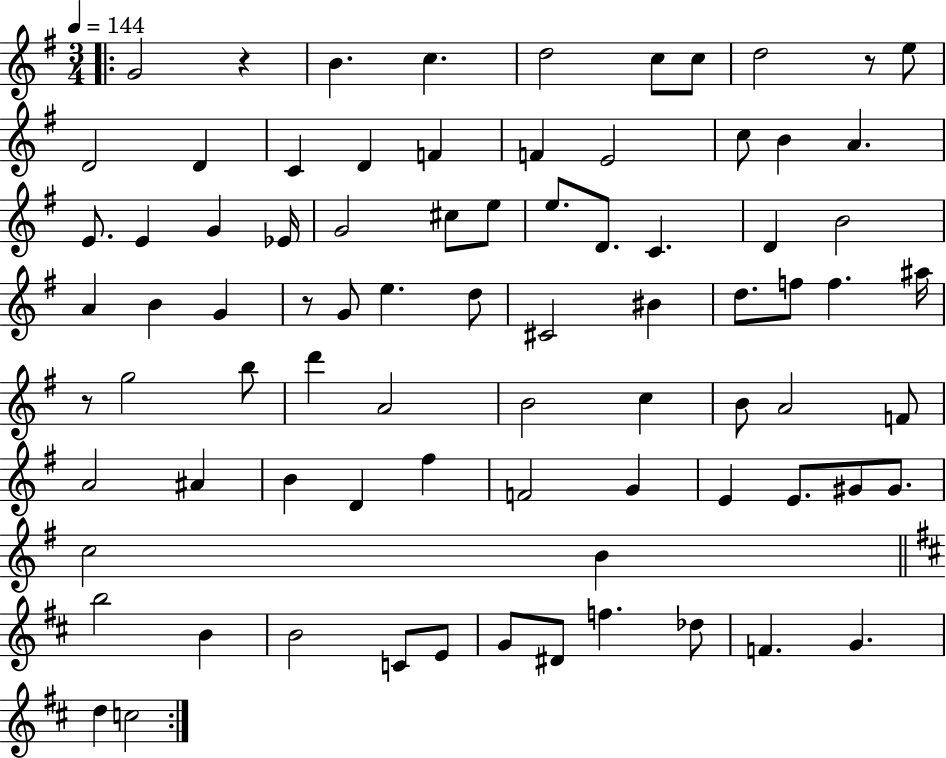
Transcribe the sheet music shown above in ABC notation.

X:1
T:
M:3/4
L:1/8
Q:1/4=144
K:G
|: G4 z2 | B3 c3 | d4 c c | d4 z e |
D4 D2 | C2 D2 =F2 | =F2 E4 | c B2 A3 |
E3/2 E2 G2 _E/2 | G4 ^c e | e3/2 D3/2 C3 | D2 B4 |
A2 B2 G2 | z G e3 d | ^C4 ^B2 | d3/2 =f =f3 ^a/2 |
z g4 b | d'2 A4 | B4 c2 | B A4 =F |
A4 ^A2 | B2 D2 f2 | =F4 G2 | E2 E3/2 ^G ^G3/2 |
c4 B2 ||
K:Bm
b4 B2 | B4 =C E | G ^D =f3 _d | =F3 G3 |
d2 =c4 :|